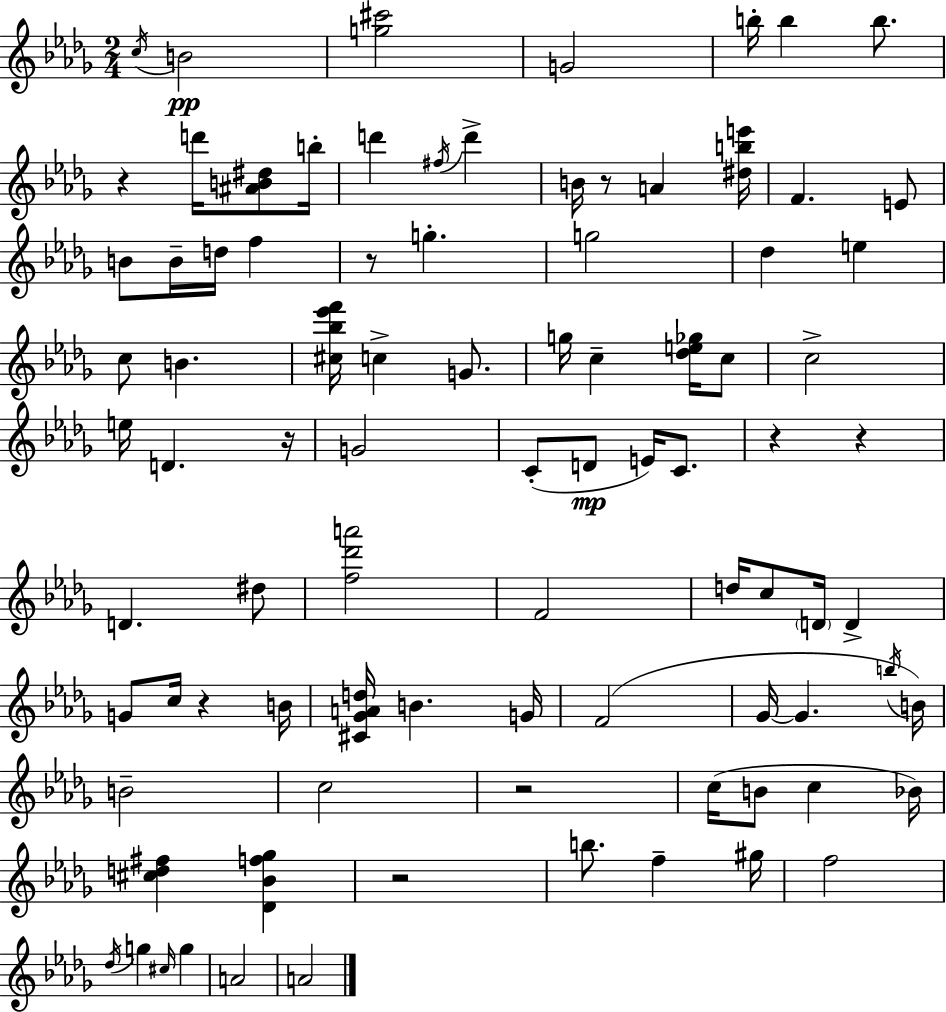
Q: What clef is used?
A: treble